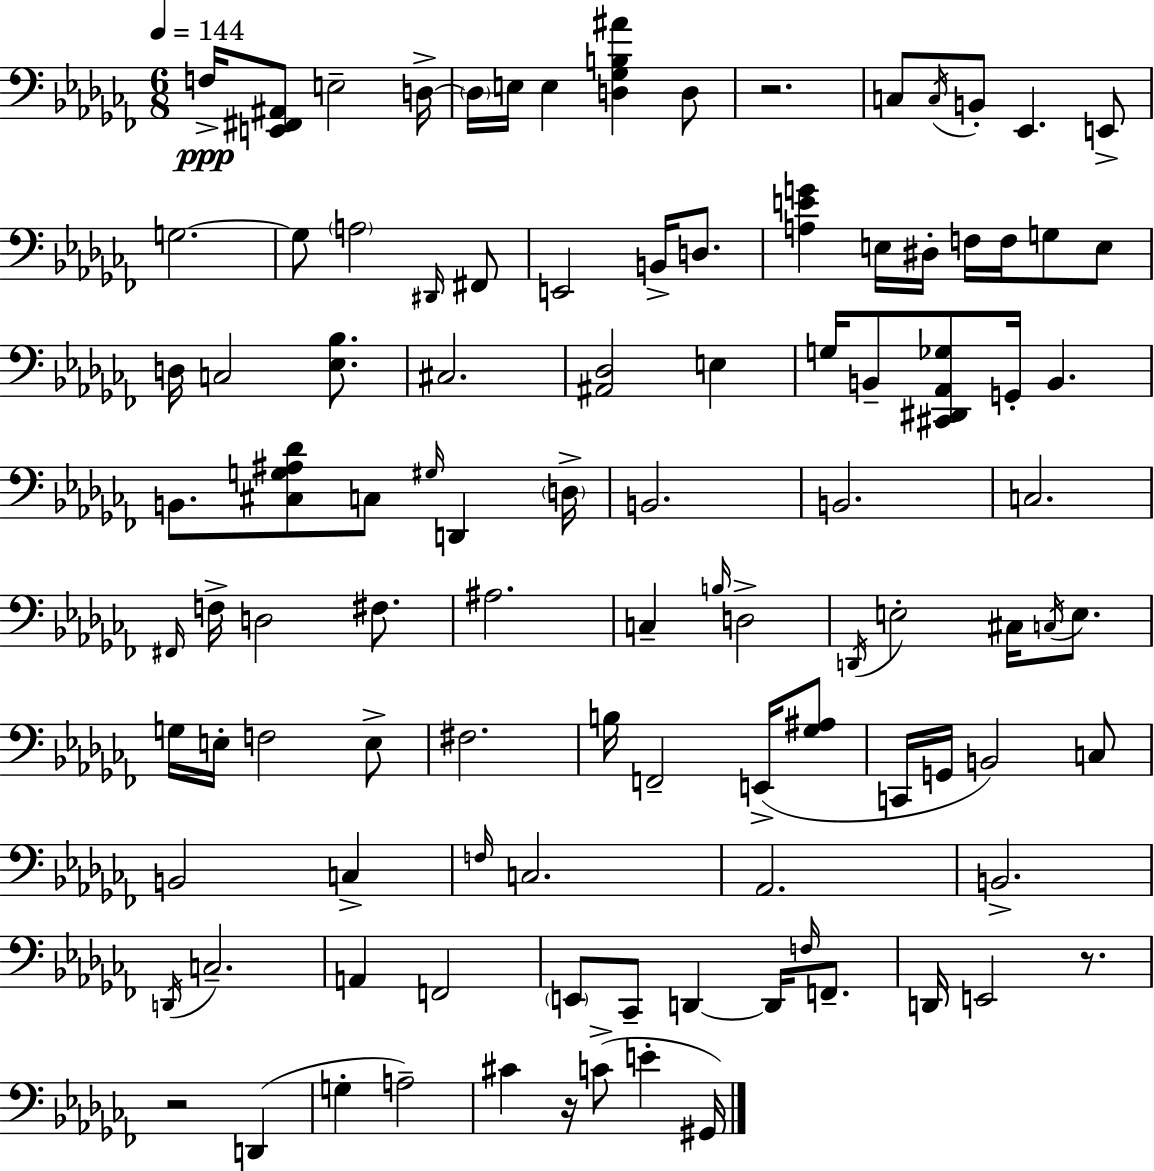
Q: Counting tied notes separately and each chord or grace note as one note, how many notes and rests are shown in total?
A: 104